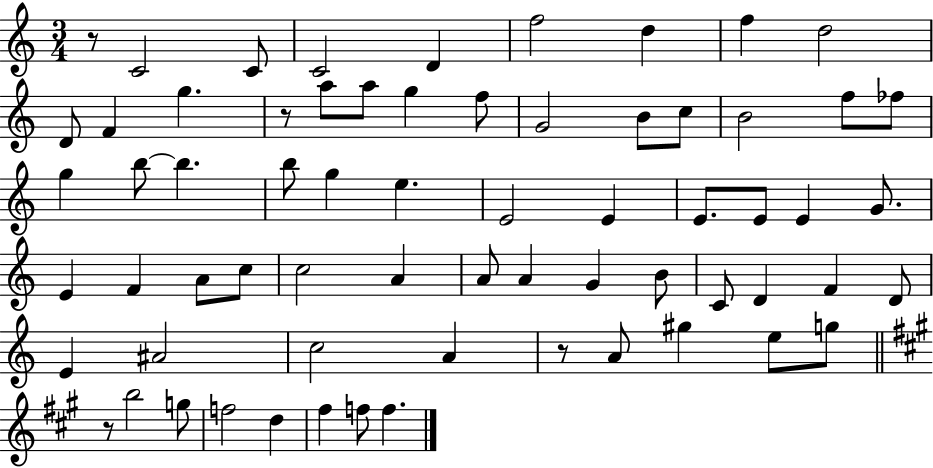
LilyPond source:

{
  \clef treble
  \numericTimeSignature
  \time 3/4
  \key c \major
  r8 c'2 c'8 | c'2 d'4 | f''2 d''4 | f''4 d''2 | \break d'8 f'4 g''4. | r8 a''8 a''8 g''4 f''8 | g'2 b'8 c''8 | b'2 f''8 fes''8 | \break g''4 b''8~ b''4. | b''8 g''4 e''4. | e'2 e'4 | e'8. e'8 e'4 g'8. | \break e'4 f'4 a'8 c''8 | c''2 a'4 | a'8 a'4 g'4 b'8 | c'8 d'4 f'4 d'8 | \break e'4 ais'2 | c''2 a'4 | r8 a'8 gis''4 e''8 g''8 | \bar "||" \break \key a \major r8 b''2 g''8 | f''2 d''4 | fis''4 f''8 f''4. | \bar "|."
}